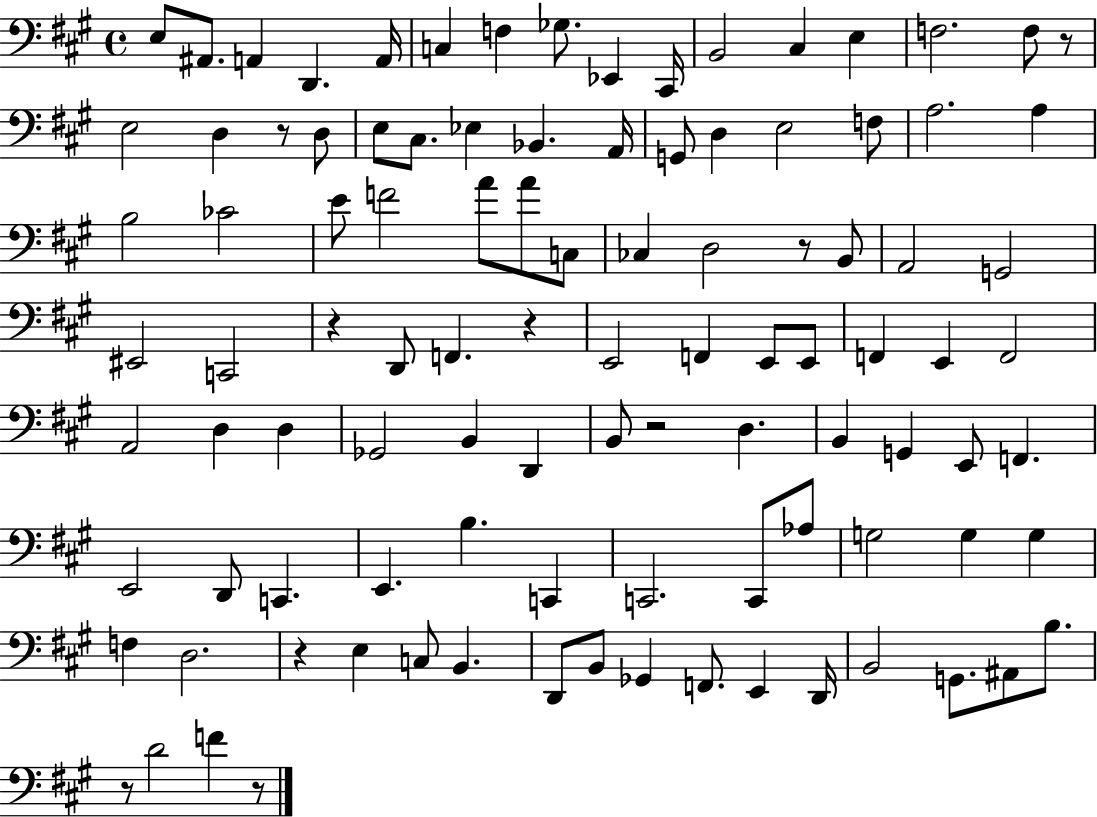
E3/e A#2/e. A2/q D2/q. A2/s C3/q F3/q Gb3/e. Eb2/q C#2/s B2/h C#3/q E3/q F3/h. F3/e R/e E3/h D3/q R/e D3/e E3/e C#3/e. Eb3/q Bb2/q. A2/s G2/e D3/q E3/h F3/e A3/h. A3/q B3/h Cb4/h E4/e F4/h A4/e A4/e C3/e Cb3/q D3/h R/e B2/e A2/h G2/h E#2/h C2/h R/q D2/e F2/q. R/q E2/h F2/q E2/e E2/e F2/q E2/q F2/h A2/h D3/q D3/q Gb2/h B2/q D2/q B2/e R/h D3/q. B2/q G2/q E2/e F2/q. E2/h D2/e C2/q. E2/q. B3/q. C2/q C2/h. C2/e Ab3/e G3/h G3/q G3/q F3/q D3/h. R/q E3/q C3/e B2/q. D2/e B2/e Gb2/q F2/e. E2/q D2/s B2/h G2/e. A#2/e B3/e. R/e D4/h F4/q R/e